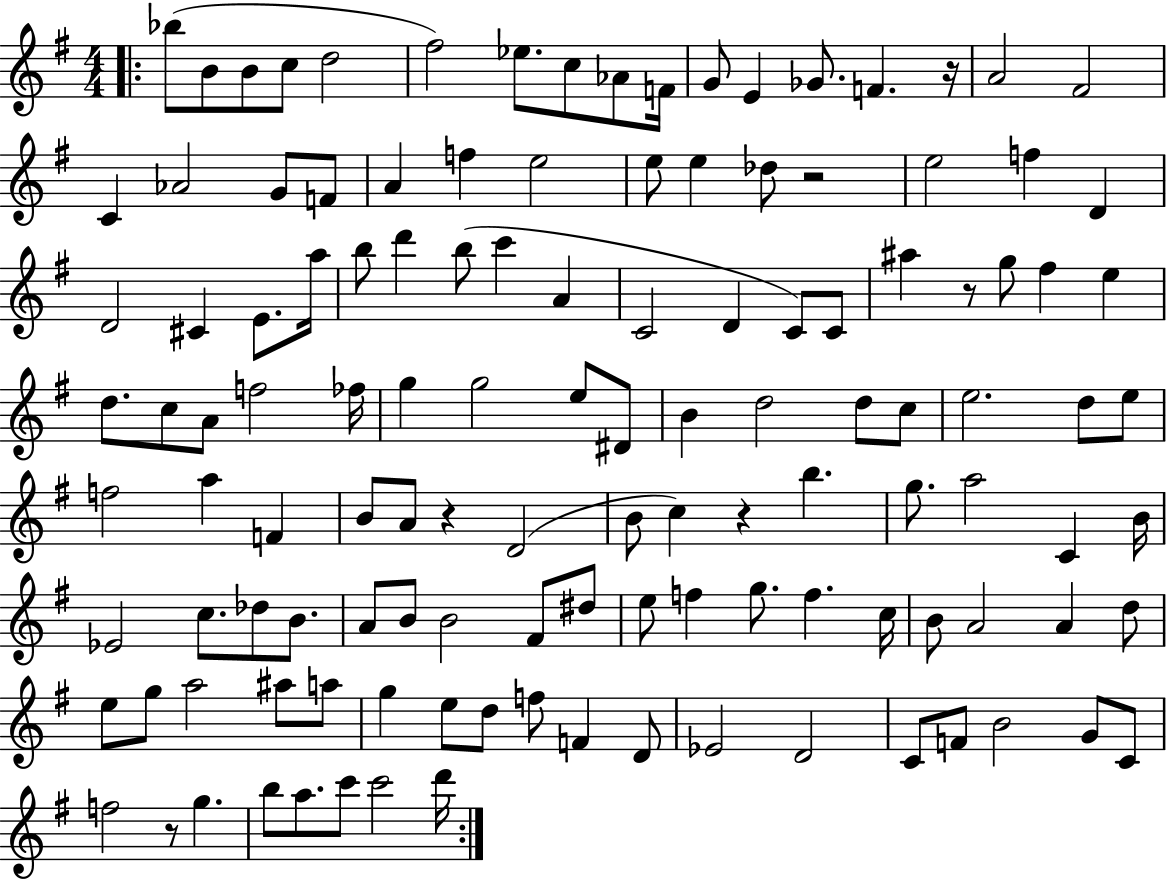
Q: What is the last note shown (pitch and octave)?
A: D6